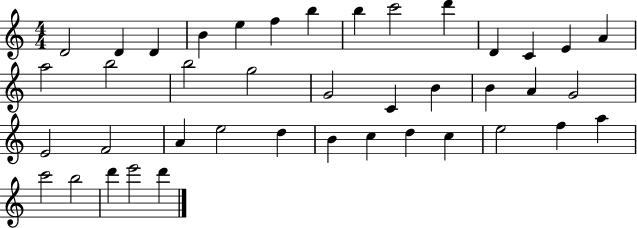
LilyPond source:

{
  \clef treble
  \numericTimeSignature
  \time 4/4
  \key c \major
  d'2 d'4 d'4 | b'4 e''4 f''4 b''4 | b''4 c'''2 d'''4 | d'4 c'4 e'4 a'4 | \break a''2 b''2 | b''2 g''2 | g'2 c'4 b'4 | b'4 a'4 g'2 | \break e'2 f'2 | a'4 e''2 d''4 | b'4 c''4 d''4 c''4 | e''2 f''4 a''4 | \break c'''2 b''2 | d'''4 e'''2 d'''4 | \bar "|."
}